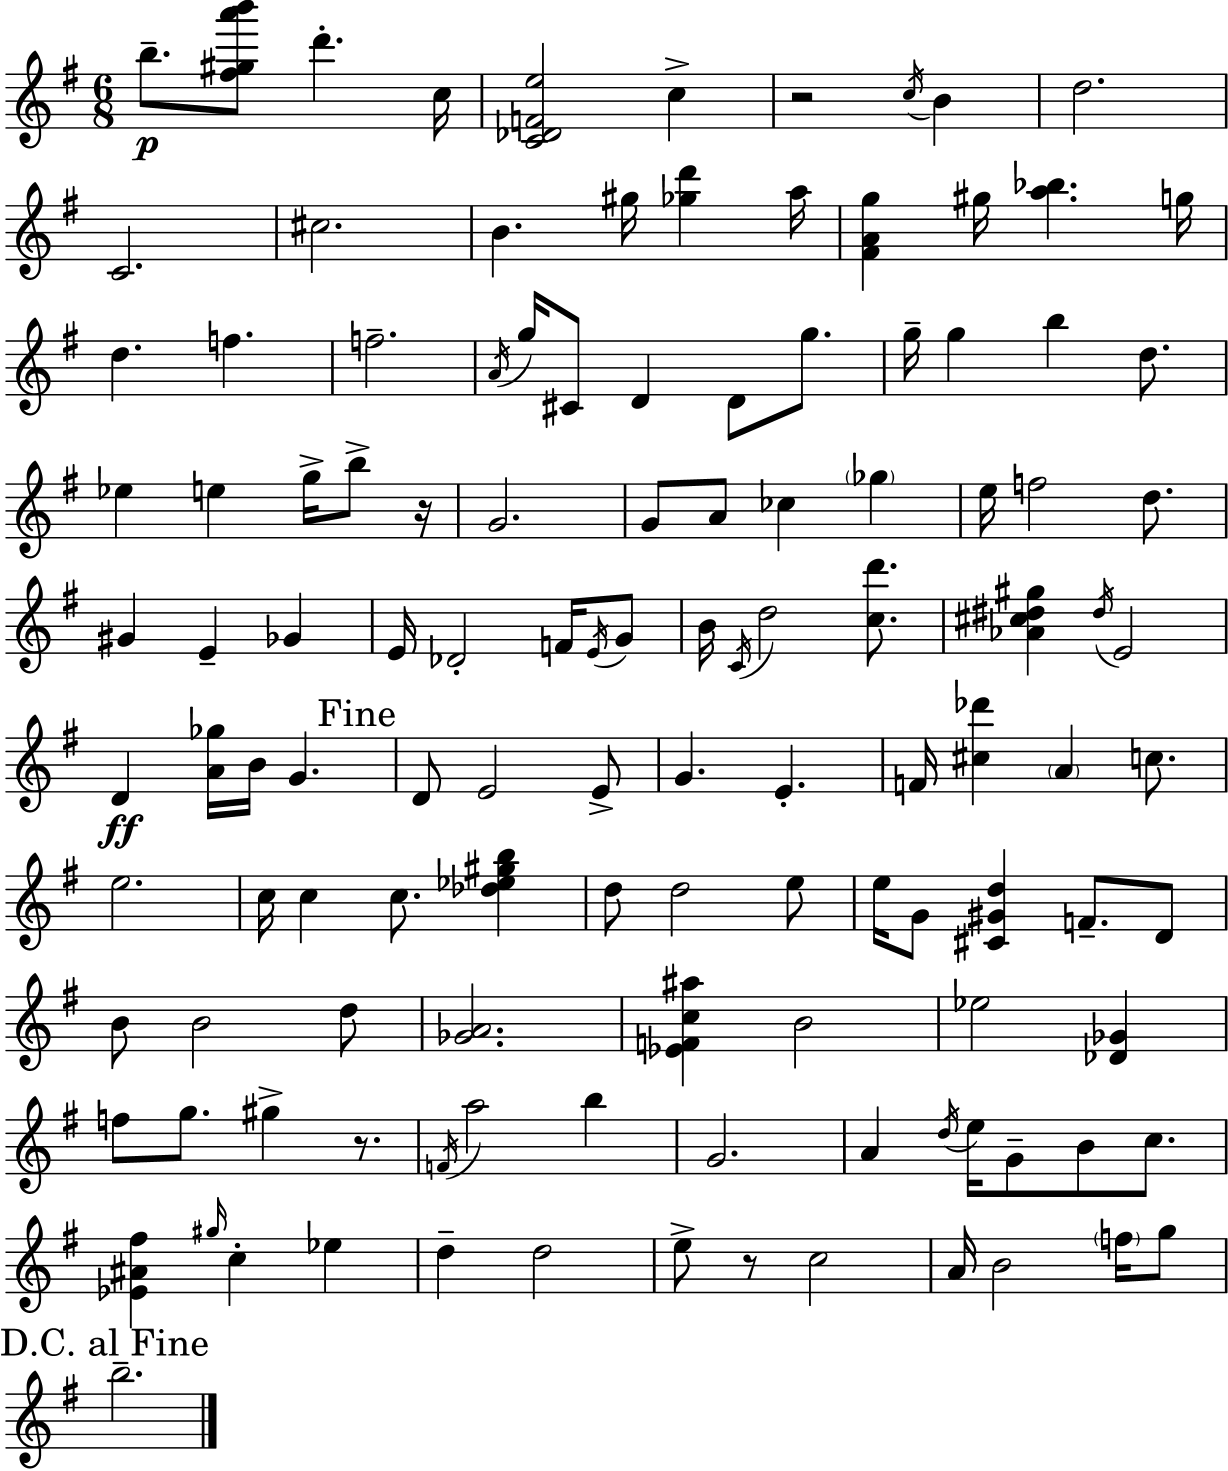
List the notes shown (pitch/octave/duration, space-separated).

B5/e. [F#5,G#5,A6,B6]/e D6/q. C5/s [C4,Db4,F4,E5]/h C5/q R/h {C5/s} B4/q D5/h. C4/h. C#5/h. B4/q. G#5/s [Gb5,D6]/q A5/s [F#4,A4,G5]/q G#5/s [A5,Bb5]/q. G5/s D5/q. F5/q. F5/h. {A4/s} G5/s C#4/e D4/q D4/e G5/e. G5/s G5/q B5/q D5/e. Eb5/q E5/q G5/s B5/e R/s G4/h. G4/e A4/e Cb5/q Gb5/q E5/s F5/h D5/e. G#4/q E4/q Gb4/q E4/s Db4/h F4/s {E4/s} G4/e B4/s {C4/s} D5/h [C5,D6]/e. [Ab4,C#5,D#5,G#5]/q {D#5/s} E4/h D4/q [A4,Gb5]/s B4/s G4/q. D4/e E4/h E4/e G4/q. E4/q. F4/s [C#5,Db6]/q A4/q C5/e. E5/h. C5/s C5/q C5/e. [Db5,Eb5,G#5,B5]/q D5/e D5/h E5/e E5/s G4/e [C#4,G#4,D5]/q F4/e. D4/e B4/e B4/h D5/e [Gb4,A4]/h. [Eb4,F4,C5,A#5]/q B4/h Eb5/h [Db4,Gb4]/q F5/e G5/e. G#5/q R/e. {F4/s} A5/h B5/q G4/h. A4/q {D5/s} E5/s G4/e B4/e C5/e. [Eb4,A#4,F#5]/q {G#5/s} C5/q Eb5/q D5/q D5/h E5/e R/e C5/h A4/s B4/h F5/s G5/e B5/h.